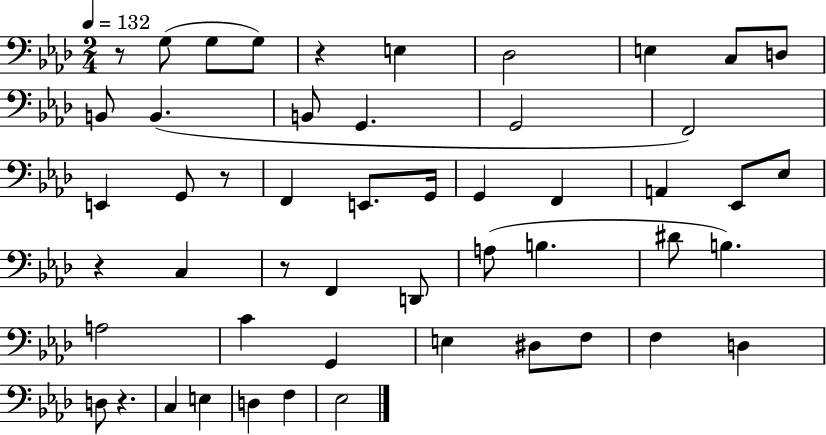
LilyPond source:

{
  \clef bass
  \numericTimeSignature
  \time 2/4
  \key aes \major
  \tempo 4 = 132
  r8 g8( g8 g8) | r4 e4 | des2 | e4 c8 d8 | \break b,8 b,4.( | b,8 g,4. | g,2 | f,2) | \break e,4 g,8 r8 | f,4 e,8. g,16 | g,4 f,4 | a,4 ees,8 ees8 | \break r4 c4 | r8 f,4 d,8 | a8( b4. | dis'8 b4.) | \break a2 | c'4 g,4 | e4 dis8 f8 | f4 d4 | \break d8 r4. | c4 e4 | d4 f4 | ees2 | \break \bar "|."
}